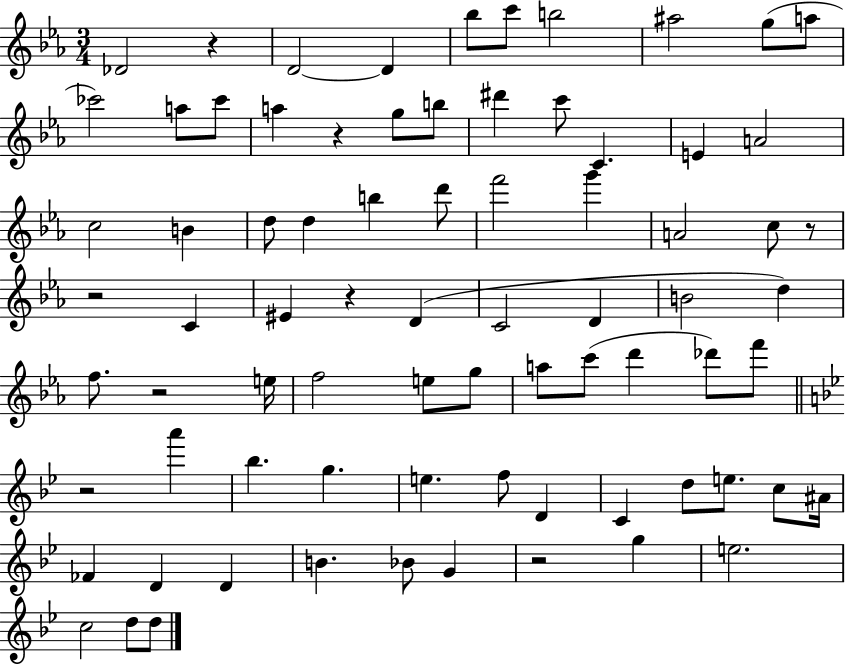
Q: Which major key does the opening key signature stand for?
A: Eb major